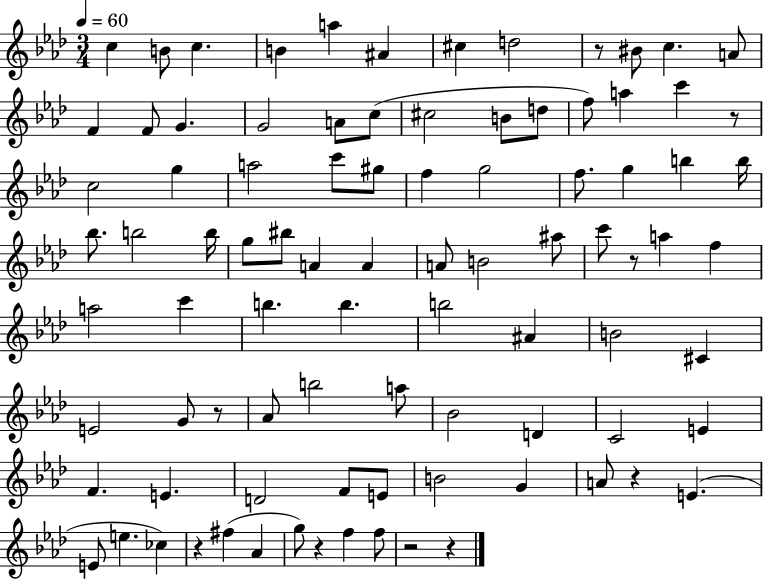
X:1
T:
M:3/4
L:1/8
Q:1/4=60
K:Ab
c2 =B c3 | =B2 =a2 ^A2 | ^c2 =d4 | z ^B c3 =A |
F2 F G3 | G4 =A (c | ^c4 =B =d | f) =a2 c'2 z |
c4 g2 | =a4 c' ^g | f2 g4 | f3/2 g2 =b2 =b/2 |
b3/2 =b4 =b/2 | g ^b =A2 =A2 | =A =B4 ^a | c' z =a2 f2 |
=a4 c'2 | =b3 =b3 | =b4 ^A2 | =B4 ^C2 |
=E4 G z | A =b4 =a | B4 =D2 | C4 =E2 |
F3 =E3 | =D4 F =E | =B4 G2 | =A z2 (=E3 |
=E =e3 _c2) | z2 (^f2 A2 | g) z2 f2 f | z4 z2 |]